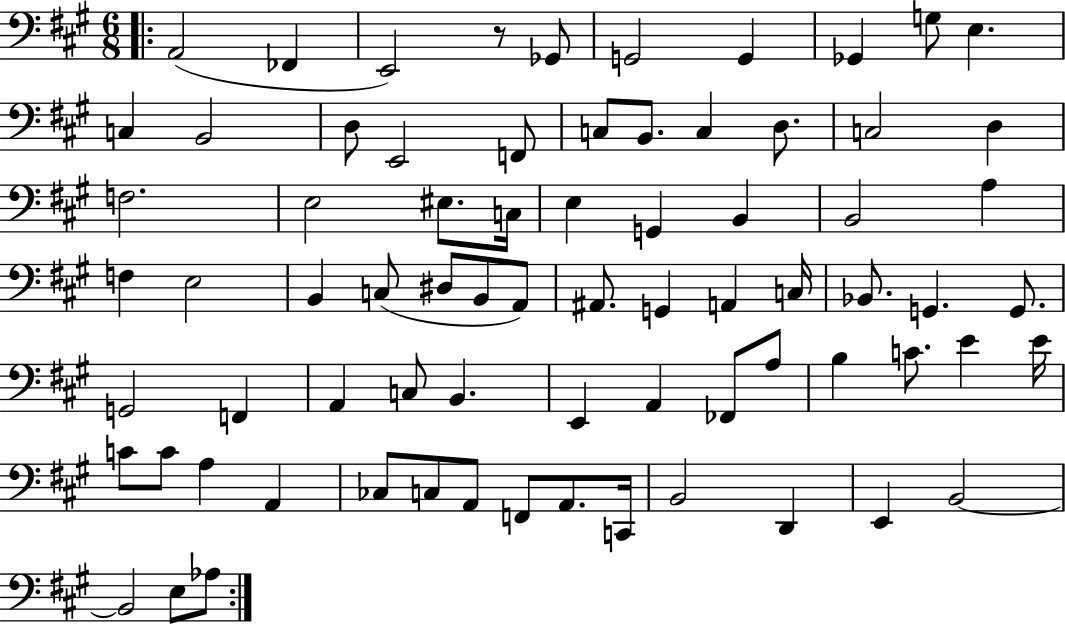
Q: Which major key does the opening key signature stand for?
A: A major